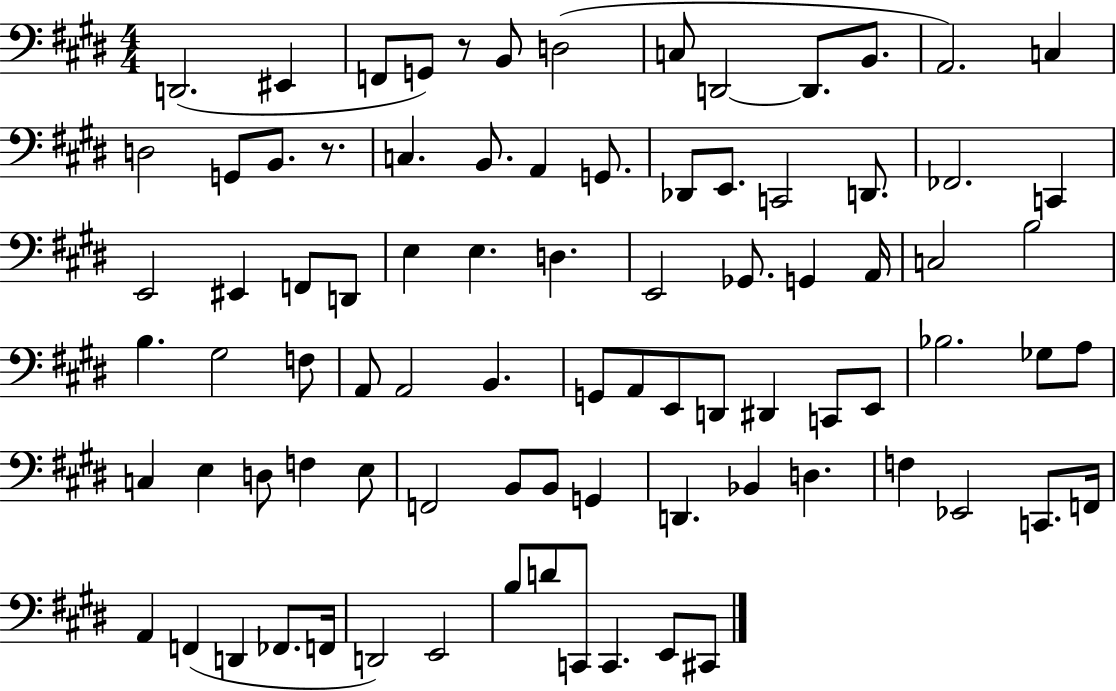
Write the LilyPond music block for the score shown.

{
  \clef bass
  \numericTimeSignature
  \time 4/4
  \key e \major
  d,2.( eis,4 | f,8 g,8) r8 b,8 d2( | c8 d,2~ d,8. b,8. | a,2.) c4 | \break d2 g,8 b,8. r8. | c4. b,8. a,4 g,8. | des,8 e,8. c,2 d,8. | fes,2. c,4 | \break e,2 eis,4 f,8 d,8 | e4 e4. d4. | e,2 ges,8. g,4 a,16 | c2 b2 | \break b4. gis2 f8 | a,8 a,2 b,4. | g,8 a,8 e,8 d,8 dis,4 c,8 e,8 | bes2. ges8 a8 | \break c4 e4 d8 f4 e8 | f,2 b,8 b,8 g,4 | d,4. bes,4 d4. | f4 ees,2 c,8. f,16 | \break a,4 f,4( d,4 fes,8. f,16 | d,2) e,2 | b8 d'8 c,8 c,4. e,8 cis,8 | \bar "|."
}